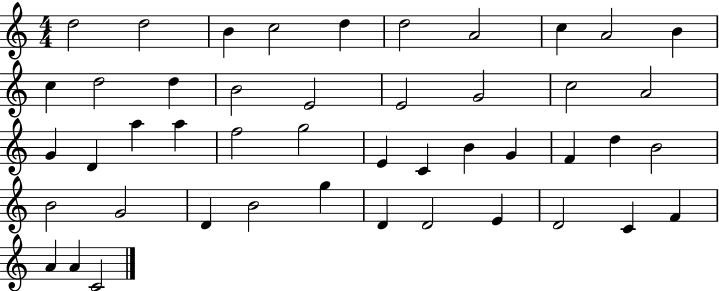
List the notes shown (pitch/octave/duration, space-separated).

D5/h D5/h B4/q C5/h D5/q D5/h A4/h C5/q A4/h B4/q C5/q D5/h D5/q B4/h E4/h E4/h G4/h C5/h A4/h G4/q D4/q A5/q A5/q F5/h G5/h E4/q C4/q B4/q G4/q F4/q D5/q B4/h B4/h G4/h D4/q B4/h G5/q D4/q D4/h E4/q D4/h C4/q F4/q A4/q A4/q C4/h